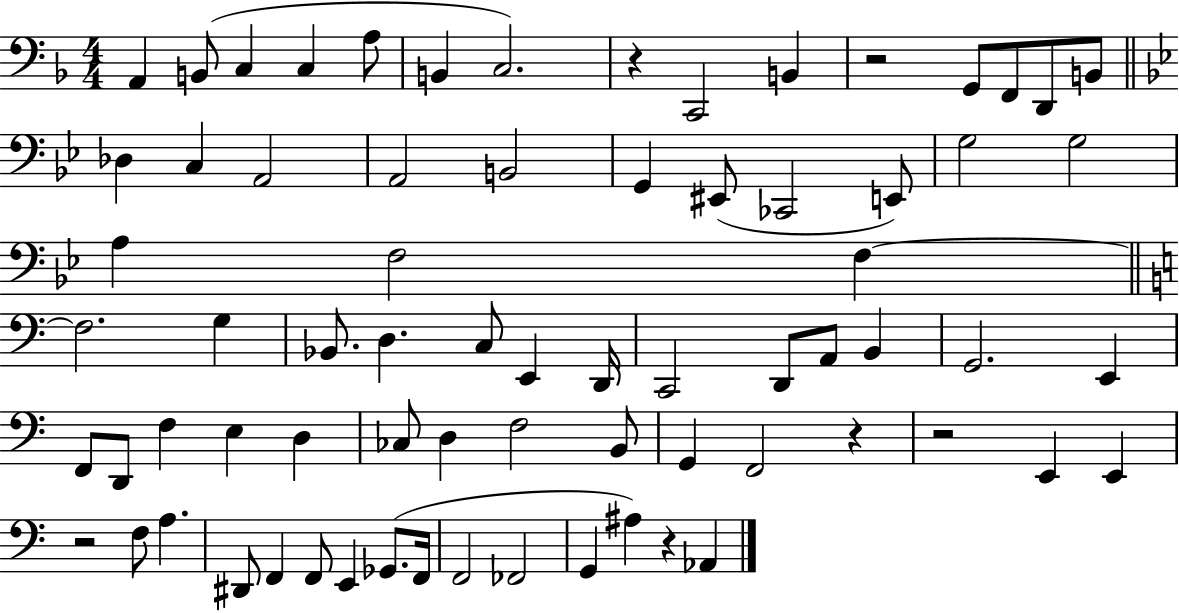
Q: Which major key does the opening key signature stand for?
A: F major